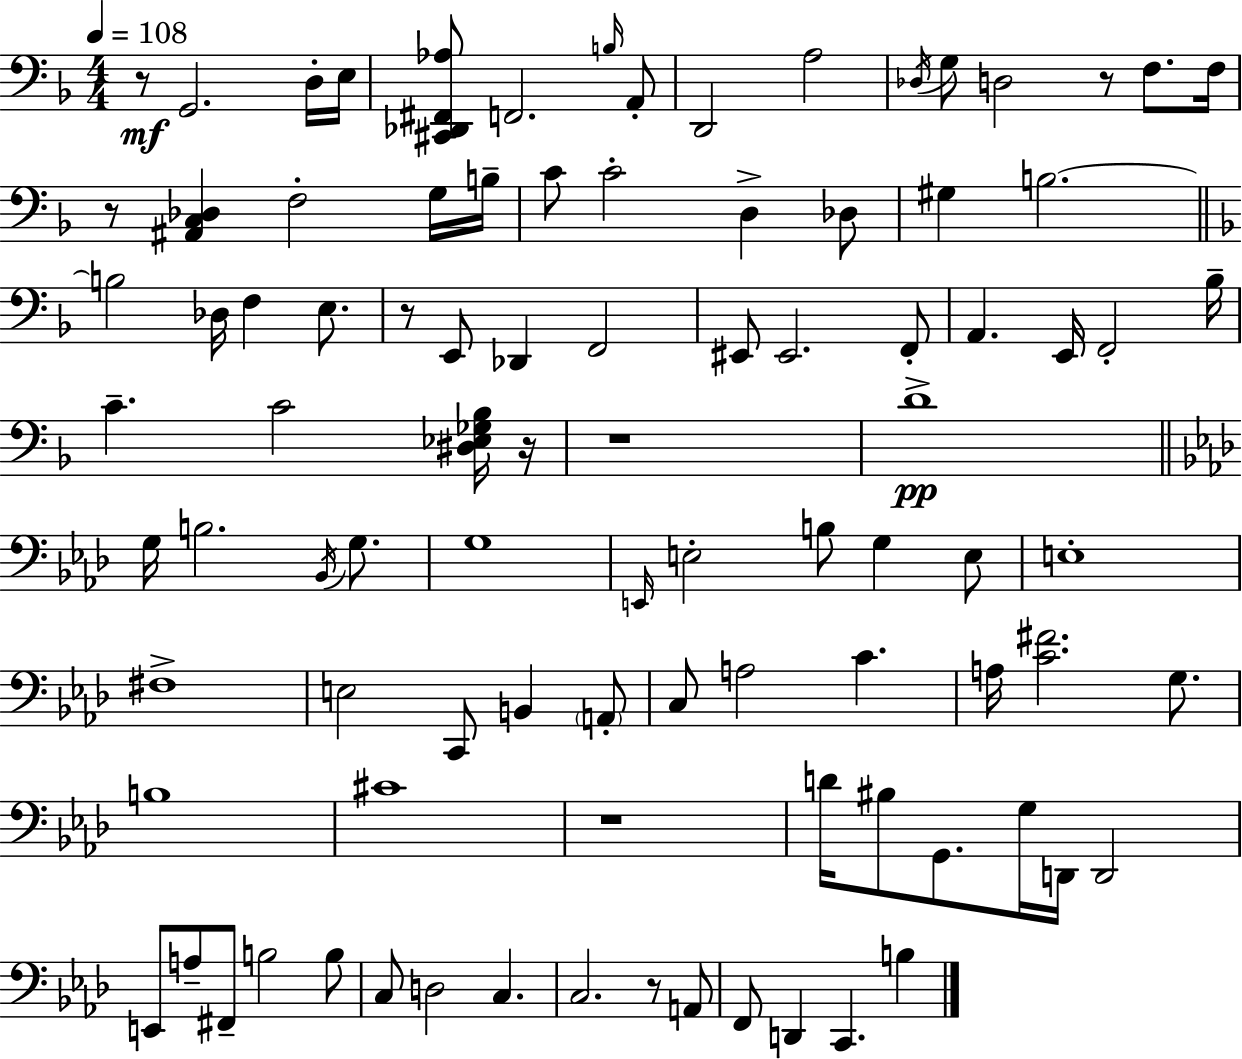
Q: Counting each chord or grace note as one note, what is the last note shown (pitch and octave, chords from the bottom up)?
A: B3